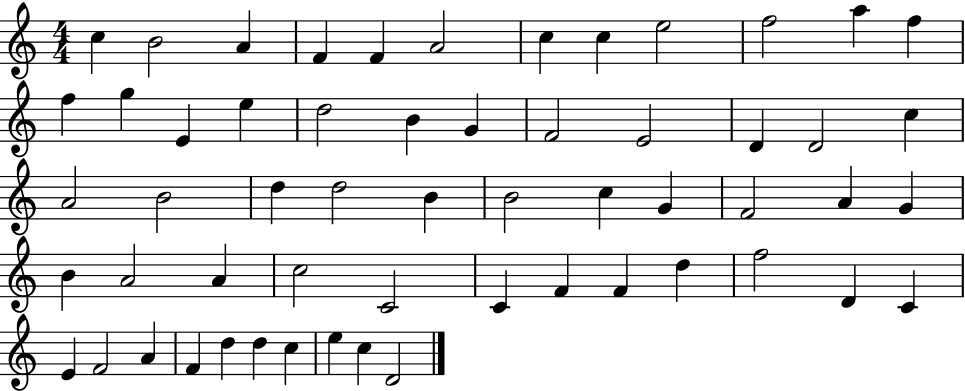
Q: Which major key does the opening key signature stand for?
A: C major